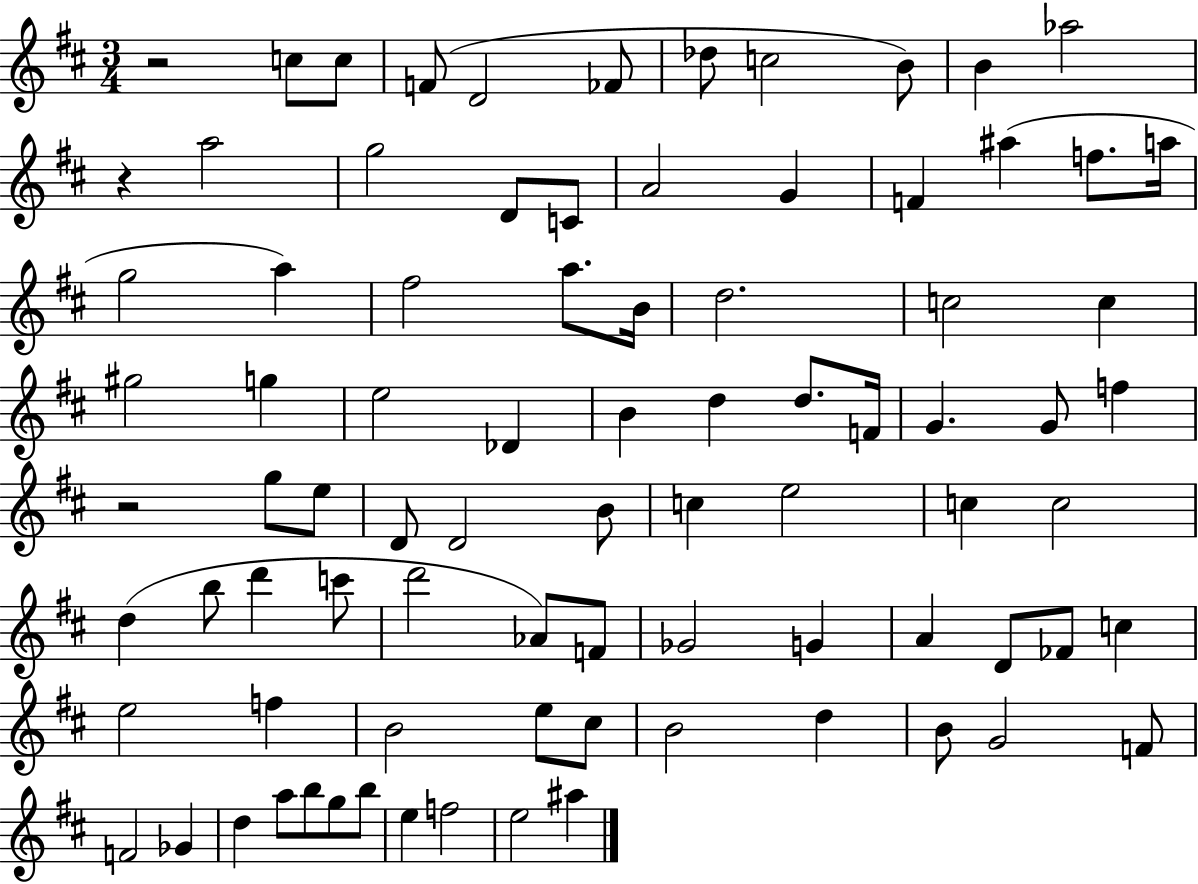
X:1
T:
M:3/4
L:1/8
K:D
z4 =c =c | (=F D4 _F | _d =c4 B) | B2 _a4 |
z2 a4 | g4 D =C | A4 G2 | =F2 (^a2 =f3/2 =a/2 |
g4 a2) | f4 a3/2 B/2 | d6 | =c4 =c2 |
^g4 =g2 | e4 _D2 | B2 d2 d3/2 =F/2 | G3 G =f2 |
z4 g e | D D4 B | =c2 e4 | =c2 =c4 |
(d2 b d'2 =c' | d'4 _A) =F | _G4 =G2 | A2 D _F =c2 |
e4 =f2 | B4 e c | B4 d2 | B G4 =F |
=F4 _G2 | d2 a b g b | e2 =f4 | e4 ^a2 |]